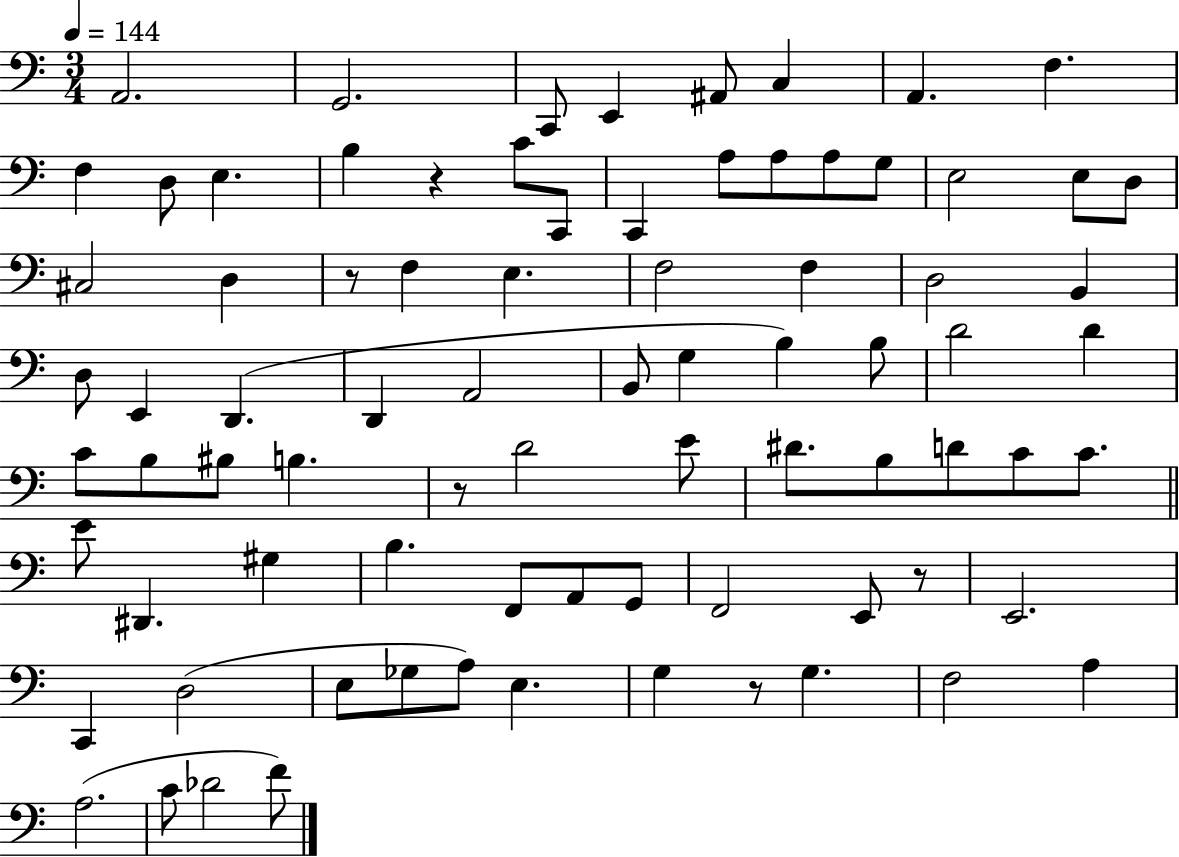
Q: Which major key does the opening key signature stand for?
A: C major